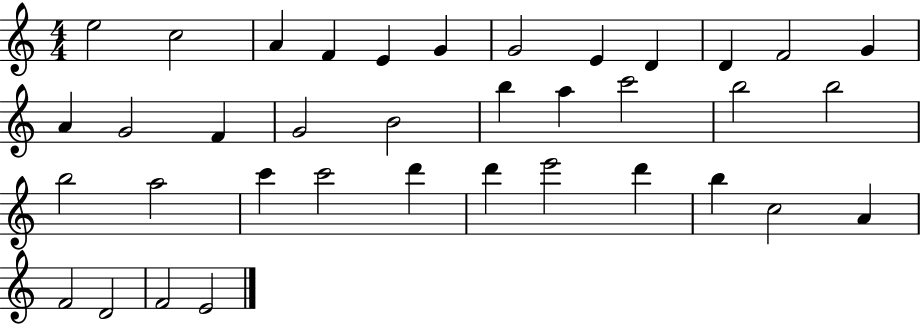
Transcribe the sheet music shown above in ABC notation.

X:1
T:
M:4/4
L:1/8
K:C
e4 c4 | A2 F2 E2 G2 | G4 E2 D2 | D2 F4 G2 |
A2 G4 F2 | G4 B4 | b2 a2 c'4 | b4 b4 |
b4 a4 | c'2 c'4 d'2 | d'2 e'4 d'2 | b2 c4 A2 |
F4 D4 | F4 E4 |]